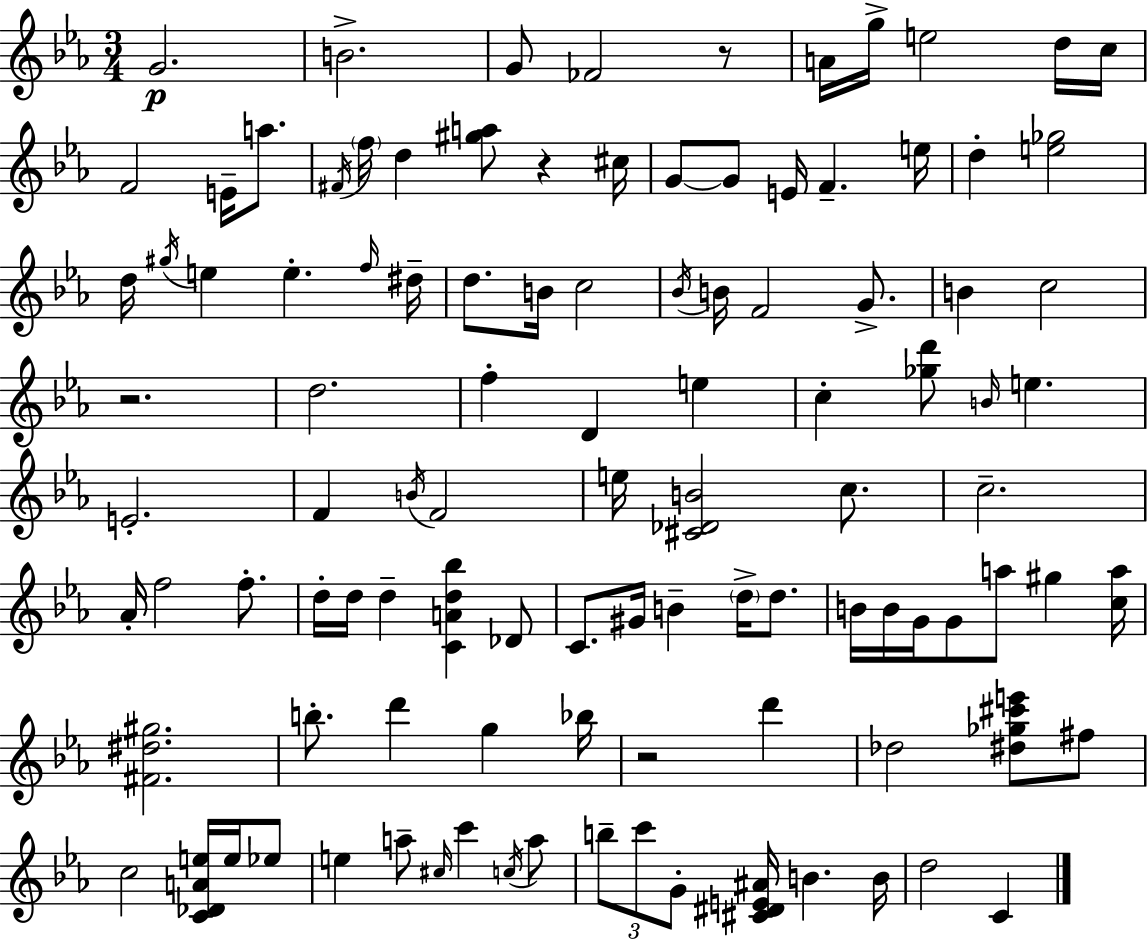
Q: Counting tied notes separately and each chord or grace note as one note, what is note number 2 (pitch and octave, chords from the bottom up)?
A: B4